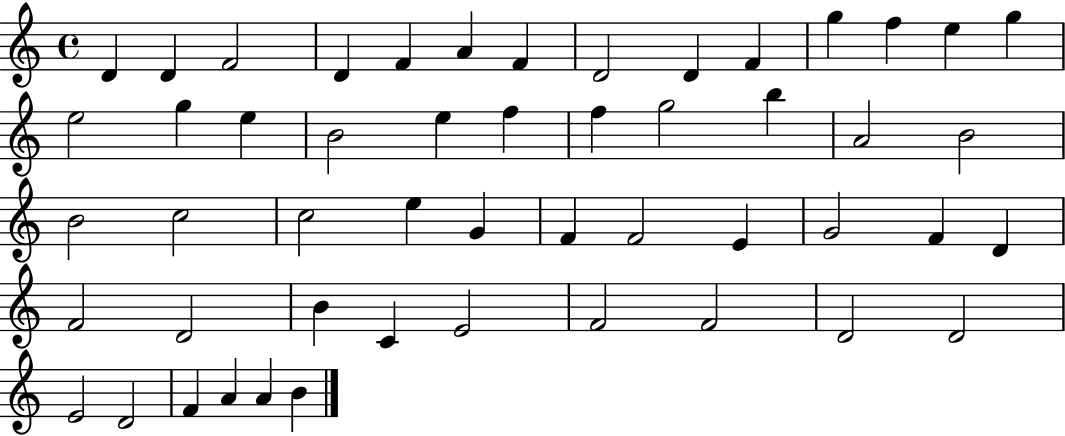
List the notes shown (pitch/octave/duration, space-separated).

D4/q D4/q F4/h D4/q F4/q A4/q F4/q D4/h D4/q F4/q G5/q F5/q E5/q G5/q E5/h G5/q E5/q B4/h E5/q F5/q F5/q G5/h B5/q A4/h B4/h B4/h C5/h C5/h E5/q G4/q F4/q F4/h E4/q G4/h F4/q D4/q F4/h D4/h B4/q C4/q E4/h F4/h F4/h D4/h D4/h E4/h D4/h F4/q A4/q A4/q B4/q